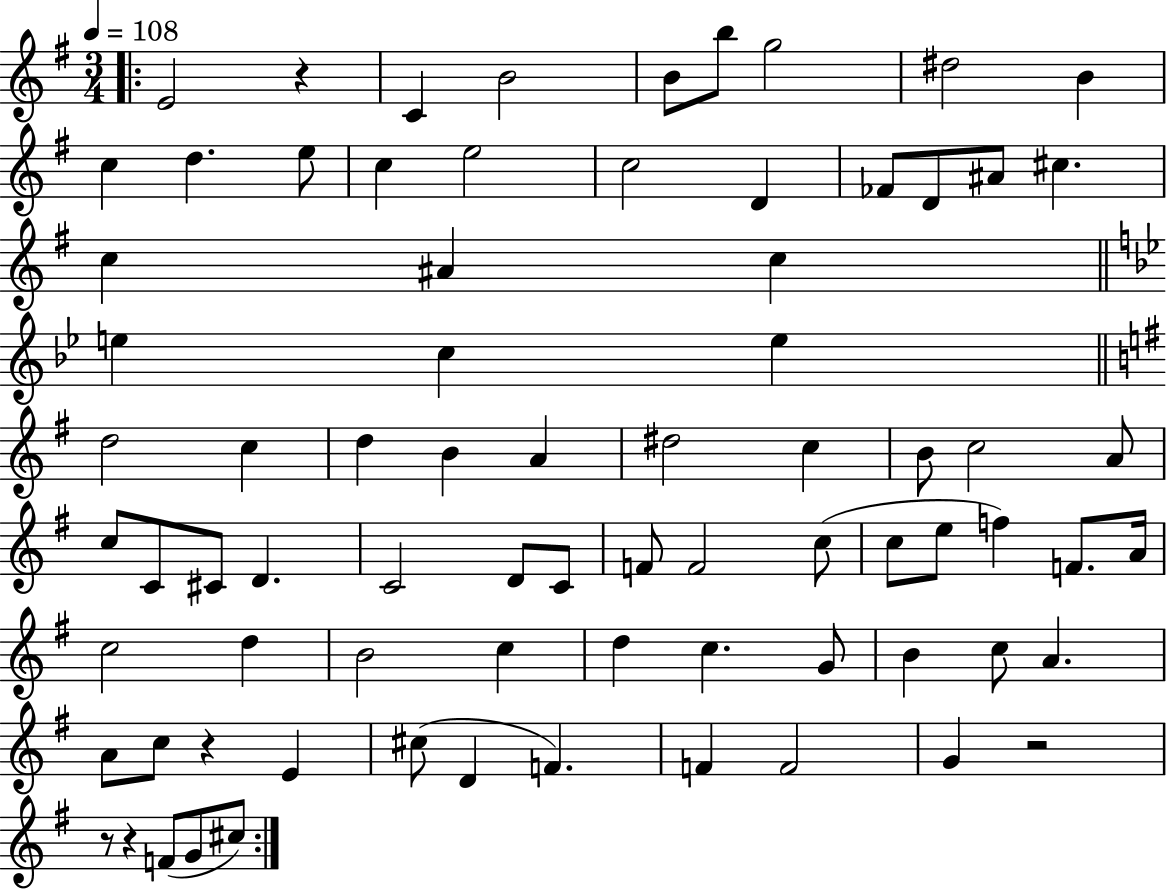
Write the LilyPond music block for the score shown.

{
  \clef treble
  \numericTimeSignature
  \time 3/4
  \key g \major
  \tempo 4 = 108
  \repeat volta 2 { \bar ".|:" e'2 r4 | c'4 b'2 | b'8 b''8 g''2 | dis''2 b'4 | \break c''4 d''4. e''8 | c''4 e''2 | c''2 d'4 | fes'8 d'8 ais'8 cis''4. | \break c''4 ais'4 c''4 | \bar "||" \break \key bes \major e''4 c''4 e''4 | \bar "||" \break \key g \major d''2 c''4 | d''4 b'4 a'4 | dis''2 c''4 | b'8 c''2 a'8 | \break c''8 c'8 cis'8 d'4. | c'2 d'8 c'8 | f'8 f'2 c''8( | c''8 e''8 f''4) f'8. a'16 | \break c''2 d''4 | b'2 c''4 | d''4 c''4. g'8 | b'4 c''8 a'4. | \break a'8 c''8 r4 e'4 | cis''8( d'4 f'4.) | f'4 f'2 | g'4 r2 | \break r8 r4 f'8( g'8 cis''8) | }
}